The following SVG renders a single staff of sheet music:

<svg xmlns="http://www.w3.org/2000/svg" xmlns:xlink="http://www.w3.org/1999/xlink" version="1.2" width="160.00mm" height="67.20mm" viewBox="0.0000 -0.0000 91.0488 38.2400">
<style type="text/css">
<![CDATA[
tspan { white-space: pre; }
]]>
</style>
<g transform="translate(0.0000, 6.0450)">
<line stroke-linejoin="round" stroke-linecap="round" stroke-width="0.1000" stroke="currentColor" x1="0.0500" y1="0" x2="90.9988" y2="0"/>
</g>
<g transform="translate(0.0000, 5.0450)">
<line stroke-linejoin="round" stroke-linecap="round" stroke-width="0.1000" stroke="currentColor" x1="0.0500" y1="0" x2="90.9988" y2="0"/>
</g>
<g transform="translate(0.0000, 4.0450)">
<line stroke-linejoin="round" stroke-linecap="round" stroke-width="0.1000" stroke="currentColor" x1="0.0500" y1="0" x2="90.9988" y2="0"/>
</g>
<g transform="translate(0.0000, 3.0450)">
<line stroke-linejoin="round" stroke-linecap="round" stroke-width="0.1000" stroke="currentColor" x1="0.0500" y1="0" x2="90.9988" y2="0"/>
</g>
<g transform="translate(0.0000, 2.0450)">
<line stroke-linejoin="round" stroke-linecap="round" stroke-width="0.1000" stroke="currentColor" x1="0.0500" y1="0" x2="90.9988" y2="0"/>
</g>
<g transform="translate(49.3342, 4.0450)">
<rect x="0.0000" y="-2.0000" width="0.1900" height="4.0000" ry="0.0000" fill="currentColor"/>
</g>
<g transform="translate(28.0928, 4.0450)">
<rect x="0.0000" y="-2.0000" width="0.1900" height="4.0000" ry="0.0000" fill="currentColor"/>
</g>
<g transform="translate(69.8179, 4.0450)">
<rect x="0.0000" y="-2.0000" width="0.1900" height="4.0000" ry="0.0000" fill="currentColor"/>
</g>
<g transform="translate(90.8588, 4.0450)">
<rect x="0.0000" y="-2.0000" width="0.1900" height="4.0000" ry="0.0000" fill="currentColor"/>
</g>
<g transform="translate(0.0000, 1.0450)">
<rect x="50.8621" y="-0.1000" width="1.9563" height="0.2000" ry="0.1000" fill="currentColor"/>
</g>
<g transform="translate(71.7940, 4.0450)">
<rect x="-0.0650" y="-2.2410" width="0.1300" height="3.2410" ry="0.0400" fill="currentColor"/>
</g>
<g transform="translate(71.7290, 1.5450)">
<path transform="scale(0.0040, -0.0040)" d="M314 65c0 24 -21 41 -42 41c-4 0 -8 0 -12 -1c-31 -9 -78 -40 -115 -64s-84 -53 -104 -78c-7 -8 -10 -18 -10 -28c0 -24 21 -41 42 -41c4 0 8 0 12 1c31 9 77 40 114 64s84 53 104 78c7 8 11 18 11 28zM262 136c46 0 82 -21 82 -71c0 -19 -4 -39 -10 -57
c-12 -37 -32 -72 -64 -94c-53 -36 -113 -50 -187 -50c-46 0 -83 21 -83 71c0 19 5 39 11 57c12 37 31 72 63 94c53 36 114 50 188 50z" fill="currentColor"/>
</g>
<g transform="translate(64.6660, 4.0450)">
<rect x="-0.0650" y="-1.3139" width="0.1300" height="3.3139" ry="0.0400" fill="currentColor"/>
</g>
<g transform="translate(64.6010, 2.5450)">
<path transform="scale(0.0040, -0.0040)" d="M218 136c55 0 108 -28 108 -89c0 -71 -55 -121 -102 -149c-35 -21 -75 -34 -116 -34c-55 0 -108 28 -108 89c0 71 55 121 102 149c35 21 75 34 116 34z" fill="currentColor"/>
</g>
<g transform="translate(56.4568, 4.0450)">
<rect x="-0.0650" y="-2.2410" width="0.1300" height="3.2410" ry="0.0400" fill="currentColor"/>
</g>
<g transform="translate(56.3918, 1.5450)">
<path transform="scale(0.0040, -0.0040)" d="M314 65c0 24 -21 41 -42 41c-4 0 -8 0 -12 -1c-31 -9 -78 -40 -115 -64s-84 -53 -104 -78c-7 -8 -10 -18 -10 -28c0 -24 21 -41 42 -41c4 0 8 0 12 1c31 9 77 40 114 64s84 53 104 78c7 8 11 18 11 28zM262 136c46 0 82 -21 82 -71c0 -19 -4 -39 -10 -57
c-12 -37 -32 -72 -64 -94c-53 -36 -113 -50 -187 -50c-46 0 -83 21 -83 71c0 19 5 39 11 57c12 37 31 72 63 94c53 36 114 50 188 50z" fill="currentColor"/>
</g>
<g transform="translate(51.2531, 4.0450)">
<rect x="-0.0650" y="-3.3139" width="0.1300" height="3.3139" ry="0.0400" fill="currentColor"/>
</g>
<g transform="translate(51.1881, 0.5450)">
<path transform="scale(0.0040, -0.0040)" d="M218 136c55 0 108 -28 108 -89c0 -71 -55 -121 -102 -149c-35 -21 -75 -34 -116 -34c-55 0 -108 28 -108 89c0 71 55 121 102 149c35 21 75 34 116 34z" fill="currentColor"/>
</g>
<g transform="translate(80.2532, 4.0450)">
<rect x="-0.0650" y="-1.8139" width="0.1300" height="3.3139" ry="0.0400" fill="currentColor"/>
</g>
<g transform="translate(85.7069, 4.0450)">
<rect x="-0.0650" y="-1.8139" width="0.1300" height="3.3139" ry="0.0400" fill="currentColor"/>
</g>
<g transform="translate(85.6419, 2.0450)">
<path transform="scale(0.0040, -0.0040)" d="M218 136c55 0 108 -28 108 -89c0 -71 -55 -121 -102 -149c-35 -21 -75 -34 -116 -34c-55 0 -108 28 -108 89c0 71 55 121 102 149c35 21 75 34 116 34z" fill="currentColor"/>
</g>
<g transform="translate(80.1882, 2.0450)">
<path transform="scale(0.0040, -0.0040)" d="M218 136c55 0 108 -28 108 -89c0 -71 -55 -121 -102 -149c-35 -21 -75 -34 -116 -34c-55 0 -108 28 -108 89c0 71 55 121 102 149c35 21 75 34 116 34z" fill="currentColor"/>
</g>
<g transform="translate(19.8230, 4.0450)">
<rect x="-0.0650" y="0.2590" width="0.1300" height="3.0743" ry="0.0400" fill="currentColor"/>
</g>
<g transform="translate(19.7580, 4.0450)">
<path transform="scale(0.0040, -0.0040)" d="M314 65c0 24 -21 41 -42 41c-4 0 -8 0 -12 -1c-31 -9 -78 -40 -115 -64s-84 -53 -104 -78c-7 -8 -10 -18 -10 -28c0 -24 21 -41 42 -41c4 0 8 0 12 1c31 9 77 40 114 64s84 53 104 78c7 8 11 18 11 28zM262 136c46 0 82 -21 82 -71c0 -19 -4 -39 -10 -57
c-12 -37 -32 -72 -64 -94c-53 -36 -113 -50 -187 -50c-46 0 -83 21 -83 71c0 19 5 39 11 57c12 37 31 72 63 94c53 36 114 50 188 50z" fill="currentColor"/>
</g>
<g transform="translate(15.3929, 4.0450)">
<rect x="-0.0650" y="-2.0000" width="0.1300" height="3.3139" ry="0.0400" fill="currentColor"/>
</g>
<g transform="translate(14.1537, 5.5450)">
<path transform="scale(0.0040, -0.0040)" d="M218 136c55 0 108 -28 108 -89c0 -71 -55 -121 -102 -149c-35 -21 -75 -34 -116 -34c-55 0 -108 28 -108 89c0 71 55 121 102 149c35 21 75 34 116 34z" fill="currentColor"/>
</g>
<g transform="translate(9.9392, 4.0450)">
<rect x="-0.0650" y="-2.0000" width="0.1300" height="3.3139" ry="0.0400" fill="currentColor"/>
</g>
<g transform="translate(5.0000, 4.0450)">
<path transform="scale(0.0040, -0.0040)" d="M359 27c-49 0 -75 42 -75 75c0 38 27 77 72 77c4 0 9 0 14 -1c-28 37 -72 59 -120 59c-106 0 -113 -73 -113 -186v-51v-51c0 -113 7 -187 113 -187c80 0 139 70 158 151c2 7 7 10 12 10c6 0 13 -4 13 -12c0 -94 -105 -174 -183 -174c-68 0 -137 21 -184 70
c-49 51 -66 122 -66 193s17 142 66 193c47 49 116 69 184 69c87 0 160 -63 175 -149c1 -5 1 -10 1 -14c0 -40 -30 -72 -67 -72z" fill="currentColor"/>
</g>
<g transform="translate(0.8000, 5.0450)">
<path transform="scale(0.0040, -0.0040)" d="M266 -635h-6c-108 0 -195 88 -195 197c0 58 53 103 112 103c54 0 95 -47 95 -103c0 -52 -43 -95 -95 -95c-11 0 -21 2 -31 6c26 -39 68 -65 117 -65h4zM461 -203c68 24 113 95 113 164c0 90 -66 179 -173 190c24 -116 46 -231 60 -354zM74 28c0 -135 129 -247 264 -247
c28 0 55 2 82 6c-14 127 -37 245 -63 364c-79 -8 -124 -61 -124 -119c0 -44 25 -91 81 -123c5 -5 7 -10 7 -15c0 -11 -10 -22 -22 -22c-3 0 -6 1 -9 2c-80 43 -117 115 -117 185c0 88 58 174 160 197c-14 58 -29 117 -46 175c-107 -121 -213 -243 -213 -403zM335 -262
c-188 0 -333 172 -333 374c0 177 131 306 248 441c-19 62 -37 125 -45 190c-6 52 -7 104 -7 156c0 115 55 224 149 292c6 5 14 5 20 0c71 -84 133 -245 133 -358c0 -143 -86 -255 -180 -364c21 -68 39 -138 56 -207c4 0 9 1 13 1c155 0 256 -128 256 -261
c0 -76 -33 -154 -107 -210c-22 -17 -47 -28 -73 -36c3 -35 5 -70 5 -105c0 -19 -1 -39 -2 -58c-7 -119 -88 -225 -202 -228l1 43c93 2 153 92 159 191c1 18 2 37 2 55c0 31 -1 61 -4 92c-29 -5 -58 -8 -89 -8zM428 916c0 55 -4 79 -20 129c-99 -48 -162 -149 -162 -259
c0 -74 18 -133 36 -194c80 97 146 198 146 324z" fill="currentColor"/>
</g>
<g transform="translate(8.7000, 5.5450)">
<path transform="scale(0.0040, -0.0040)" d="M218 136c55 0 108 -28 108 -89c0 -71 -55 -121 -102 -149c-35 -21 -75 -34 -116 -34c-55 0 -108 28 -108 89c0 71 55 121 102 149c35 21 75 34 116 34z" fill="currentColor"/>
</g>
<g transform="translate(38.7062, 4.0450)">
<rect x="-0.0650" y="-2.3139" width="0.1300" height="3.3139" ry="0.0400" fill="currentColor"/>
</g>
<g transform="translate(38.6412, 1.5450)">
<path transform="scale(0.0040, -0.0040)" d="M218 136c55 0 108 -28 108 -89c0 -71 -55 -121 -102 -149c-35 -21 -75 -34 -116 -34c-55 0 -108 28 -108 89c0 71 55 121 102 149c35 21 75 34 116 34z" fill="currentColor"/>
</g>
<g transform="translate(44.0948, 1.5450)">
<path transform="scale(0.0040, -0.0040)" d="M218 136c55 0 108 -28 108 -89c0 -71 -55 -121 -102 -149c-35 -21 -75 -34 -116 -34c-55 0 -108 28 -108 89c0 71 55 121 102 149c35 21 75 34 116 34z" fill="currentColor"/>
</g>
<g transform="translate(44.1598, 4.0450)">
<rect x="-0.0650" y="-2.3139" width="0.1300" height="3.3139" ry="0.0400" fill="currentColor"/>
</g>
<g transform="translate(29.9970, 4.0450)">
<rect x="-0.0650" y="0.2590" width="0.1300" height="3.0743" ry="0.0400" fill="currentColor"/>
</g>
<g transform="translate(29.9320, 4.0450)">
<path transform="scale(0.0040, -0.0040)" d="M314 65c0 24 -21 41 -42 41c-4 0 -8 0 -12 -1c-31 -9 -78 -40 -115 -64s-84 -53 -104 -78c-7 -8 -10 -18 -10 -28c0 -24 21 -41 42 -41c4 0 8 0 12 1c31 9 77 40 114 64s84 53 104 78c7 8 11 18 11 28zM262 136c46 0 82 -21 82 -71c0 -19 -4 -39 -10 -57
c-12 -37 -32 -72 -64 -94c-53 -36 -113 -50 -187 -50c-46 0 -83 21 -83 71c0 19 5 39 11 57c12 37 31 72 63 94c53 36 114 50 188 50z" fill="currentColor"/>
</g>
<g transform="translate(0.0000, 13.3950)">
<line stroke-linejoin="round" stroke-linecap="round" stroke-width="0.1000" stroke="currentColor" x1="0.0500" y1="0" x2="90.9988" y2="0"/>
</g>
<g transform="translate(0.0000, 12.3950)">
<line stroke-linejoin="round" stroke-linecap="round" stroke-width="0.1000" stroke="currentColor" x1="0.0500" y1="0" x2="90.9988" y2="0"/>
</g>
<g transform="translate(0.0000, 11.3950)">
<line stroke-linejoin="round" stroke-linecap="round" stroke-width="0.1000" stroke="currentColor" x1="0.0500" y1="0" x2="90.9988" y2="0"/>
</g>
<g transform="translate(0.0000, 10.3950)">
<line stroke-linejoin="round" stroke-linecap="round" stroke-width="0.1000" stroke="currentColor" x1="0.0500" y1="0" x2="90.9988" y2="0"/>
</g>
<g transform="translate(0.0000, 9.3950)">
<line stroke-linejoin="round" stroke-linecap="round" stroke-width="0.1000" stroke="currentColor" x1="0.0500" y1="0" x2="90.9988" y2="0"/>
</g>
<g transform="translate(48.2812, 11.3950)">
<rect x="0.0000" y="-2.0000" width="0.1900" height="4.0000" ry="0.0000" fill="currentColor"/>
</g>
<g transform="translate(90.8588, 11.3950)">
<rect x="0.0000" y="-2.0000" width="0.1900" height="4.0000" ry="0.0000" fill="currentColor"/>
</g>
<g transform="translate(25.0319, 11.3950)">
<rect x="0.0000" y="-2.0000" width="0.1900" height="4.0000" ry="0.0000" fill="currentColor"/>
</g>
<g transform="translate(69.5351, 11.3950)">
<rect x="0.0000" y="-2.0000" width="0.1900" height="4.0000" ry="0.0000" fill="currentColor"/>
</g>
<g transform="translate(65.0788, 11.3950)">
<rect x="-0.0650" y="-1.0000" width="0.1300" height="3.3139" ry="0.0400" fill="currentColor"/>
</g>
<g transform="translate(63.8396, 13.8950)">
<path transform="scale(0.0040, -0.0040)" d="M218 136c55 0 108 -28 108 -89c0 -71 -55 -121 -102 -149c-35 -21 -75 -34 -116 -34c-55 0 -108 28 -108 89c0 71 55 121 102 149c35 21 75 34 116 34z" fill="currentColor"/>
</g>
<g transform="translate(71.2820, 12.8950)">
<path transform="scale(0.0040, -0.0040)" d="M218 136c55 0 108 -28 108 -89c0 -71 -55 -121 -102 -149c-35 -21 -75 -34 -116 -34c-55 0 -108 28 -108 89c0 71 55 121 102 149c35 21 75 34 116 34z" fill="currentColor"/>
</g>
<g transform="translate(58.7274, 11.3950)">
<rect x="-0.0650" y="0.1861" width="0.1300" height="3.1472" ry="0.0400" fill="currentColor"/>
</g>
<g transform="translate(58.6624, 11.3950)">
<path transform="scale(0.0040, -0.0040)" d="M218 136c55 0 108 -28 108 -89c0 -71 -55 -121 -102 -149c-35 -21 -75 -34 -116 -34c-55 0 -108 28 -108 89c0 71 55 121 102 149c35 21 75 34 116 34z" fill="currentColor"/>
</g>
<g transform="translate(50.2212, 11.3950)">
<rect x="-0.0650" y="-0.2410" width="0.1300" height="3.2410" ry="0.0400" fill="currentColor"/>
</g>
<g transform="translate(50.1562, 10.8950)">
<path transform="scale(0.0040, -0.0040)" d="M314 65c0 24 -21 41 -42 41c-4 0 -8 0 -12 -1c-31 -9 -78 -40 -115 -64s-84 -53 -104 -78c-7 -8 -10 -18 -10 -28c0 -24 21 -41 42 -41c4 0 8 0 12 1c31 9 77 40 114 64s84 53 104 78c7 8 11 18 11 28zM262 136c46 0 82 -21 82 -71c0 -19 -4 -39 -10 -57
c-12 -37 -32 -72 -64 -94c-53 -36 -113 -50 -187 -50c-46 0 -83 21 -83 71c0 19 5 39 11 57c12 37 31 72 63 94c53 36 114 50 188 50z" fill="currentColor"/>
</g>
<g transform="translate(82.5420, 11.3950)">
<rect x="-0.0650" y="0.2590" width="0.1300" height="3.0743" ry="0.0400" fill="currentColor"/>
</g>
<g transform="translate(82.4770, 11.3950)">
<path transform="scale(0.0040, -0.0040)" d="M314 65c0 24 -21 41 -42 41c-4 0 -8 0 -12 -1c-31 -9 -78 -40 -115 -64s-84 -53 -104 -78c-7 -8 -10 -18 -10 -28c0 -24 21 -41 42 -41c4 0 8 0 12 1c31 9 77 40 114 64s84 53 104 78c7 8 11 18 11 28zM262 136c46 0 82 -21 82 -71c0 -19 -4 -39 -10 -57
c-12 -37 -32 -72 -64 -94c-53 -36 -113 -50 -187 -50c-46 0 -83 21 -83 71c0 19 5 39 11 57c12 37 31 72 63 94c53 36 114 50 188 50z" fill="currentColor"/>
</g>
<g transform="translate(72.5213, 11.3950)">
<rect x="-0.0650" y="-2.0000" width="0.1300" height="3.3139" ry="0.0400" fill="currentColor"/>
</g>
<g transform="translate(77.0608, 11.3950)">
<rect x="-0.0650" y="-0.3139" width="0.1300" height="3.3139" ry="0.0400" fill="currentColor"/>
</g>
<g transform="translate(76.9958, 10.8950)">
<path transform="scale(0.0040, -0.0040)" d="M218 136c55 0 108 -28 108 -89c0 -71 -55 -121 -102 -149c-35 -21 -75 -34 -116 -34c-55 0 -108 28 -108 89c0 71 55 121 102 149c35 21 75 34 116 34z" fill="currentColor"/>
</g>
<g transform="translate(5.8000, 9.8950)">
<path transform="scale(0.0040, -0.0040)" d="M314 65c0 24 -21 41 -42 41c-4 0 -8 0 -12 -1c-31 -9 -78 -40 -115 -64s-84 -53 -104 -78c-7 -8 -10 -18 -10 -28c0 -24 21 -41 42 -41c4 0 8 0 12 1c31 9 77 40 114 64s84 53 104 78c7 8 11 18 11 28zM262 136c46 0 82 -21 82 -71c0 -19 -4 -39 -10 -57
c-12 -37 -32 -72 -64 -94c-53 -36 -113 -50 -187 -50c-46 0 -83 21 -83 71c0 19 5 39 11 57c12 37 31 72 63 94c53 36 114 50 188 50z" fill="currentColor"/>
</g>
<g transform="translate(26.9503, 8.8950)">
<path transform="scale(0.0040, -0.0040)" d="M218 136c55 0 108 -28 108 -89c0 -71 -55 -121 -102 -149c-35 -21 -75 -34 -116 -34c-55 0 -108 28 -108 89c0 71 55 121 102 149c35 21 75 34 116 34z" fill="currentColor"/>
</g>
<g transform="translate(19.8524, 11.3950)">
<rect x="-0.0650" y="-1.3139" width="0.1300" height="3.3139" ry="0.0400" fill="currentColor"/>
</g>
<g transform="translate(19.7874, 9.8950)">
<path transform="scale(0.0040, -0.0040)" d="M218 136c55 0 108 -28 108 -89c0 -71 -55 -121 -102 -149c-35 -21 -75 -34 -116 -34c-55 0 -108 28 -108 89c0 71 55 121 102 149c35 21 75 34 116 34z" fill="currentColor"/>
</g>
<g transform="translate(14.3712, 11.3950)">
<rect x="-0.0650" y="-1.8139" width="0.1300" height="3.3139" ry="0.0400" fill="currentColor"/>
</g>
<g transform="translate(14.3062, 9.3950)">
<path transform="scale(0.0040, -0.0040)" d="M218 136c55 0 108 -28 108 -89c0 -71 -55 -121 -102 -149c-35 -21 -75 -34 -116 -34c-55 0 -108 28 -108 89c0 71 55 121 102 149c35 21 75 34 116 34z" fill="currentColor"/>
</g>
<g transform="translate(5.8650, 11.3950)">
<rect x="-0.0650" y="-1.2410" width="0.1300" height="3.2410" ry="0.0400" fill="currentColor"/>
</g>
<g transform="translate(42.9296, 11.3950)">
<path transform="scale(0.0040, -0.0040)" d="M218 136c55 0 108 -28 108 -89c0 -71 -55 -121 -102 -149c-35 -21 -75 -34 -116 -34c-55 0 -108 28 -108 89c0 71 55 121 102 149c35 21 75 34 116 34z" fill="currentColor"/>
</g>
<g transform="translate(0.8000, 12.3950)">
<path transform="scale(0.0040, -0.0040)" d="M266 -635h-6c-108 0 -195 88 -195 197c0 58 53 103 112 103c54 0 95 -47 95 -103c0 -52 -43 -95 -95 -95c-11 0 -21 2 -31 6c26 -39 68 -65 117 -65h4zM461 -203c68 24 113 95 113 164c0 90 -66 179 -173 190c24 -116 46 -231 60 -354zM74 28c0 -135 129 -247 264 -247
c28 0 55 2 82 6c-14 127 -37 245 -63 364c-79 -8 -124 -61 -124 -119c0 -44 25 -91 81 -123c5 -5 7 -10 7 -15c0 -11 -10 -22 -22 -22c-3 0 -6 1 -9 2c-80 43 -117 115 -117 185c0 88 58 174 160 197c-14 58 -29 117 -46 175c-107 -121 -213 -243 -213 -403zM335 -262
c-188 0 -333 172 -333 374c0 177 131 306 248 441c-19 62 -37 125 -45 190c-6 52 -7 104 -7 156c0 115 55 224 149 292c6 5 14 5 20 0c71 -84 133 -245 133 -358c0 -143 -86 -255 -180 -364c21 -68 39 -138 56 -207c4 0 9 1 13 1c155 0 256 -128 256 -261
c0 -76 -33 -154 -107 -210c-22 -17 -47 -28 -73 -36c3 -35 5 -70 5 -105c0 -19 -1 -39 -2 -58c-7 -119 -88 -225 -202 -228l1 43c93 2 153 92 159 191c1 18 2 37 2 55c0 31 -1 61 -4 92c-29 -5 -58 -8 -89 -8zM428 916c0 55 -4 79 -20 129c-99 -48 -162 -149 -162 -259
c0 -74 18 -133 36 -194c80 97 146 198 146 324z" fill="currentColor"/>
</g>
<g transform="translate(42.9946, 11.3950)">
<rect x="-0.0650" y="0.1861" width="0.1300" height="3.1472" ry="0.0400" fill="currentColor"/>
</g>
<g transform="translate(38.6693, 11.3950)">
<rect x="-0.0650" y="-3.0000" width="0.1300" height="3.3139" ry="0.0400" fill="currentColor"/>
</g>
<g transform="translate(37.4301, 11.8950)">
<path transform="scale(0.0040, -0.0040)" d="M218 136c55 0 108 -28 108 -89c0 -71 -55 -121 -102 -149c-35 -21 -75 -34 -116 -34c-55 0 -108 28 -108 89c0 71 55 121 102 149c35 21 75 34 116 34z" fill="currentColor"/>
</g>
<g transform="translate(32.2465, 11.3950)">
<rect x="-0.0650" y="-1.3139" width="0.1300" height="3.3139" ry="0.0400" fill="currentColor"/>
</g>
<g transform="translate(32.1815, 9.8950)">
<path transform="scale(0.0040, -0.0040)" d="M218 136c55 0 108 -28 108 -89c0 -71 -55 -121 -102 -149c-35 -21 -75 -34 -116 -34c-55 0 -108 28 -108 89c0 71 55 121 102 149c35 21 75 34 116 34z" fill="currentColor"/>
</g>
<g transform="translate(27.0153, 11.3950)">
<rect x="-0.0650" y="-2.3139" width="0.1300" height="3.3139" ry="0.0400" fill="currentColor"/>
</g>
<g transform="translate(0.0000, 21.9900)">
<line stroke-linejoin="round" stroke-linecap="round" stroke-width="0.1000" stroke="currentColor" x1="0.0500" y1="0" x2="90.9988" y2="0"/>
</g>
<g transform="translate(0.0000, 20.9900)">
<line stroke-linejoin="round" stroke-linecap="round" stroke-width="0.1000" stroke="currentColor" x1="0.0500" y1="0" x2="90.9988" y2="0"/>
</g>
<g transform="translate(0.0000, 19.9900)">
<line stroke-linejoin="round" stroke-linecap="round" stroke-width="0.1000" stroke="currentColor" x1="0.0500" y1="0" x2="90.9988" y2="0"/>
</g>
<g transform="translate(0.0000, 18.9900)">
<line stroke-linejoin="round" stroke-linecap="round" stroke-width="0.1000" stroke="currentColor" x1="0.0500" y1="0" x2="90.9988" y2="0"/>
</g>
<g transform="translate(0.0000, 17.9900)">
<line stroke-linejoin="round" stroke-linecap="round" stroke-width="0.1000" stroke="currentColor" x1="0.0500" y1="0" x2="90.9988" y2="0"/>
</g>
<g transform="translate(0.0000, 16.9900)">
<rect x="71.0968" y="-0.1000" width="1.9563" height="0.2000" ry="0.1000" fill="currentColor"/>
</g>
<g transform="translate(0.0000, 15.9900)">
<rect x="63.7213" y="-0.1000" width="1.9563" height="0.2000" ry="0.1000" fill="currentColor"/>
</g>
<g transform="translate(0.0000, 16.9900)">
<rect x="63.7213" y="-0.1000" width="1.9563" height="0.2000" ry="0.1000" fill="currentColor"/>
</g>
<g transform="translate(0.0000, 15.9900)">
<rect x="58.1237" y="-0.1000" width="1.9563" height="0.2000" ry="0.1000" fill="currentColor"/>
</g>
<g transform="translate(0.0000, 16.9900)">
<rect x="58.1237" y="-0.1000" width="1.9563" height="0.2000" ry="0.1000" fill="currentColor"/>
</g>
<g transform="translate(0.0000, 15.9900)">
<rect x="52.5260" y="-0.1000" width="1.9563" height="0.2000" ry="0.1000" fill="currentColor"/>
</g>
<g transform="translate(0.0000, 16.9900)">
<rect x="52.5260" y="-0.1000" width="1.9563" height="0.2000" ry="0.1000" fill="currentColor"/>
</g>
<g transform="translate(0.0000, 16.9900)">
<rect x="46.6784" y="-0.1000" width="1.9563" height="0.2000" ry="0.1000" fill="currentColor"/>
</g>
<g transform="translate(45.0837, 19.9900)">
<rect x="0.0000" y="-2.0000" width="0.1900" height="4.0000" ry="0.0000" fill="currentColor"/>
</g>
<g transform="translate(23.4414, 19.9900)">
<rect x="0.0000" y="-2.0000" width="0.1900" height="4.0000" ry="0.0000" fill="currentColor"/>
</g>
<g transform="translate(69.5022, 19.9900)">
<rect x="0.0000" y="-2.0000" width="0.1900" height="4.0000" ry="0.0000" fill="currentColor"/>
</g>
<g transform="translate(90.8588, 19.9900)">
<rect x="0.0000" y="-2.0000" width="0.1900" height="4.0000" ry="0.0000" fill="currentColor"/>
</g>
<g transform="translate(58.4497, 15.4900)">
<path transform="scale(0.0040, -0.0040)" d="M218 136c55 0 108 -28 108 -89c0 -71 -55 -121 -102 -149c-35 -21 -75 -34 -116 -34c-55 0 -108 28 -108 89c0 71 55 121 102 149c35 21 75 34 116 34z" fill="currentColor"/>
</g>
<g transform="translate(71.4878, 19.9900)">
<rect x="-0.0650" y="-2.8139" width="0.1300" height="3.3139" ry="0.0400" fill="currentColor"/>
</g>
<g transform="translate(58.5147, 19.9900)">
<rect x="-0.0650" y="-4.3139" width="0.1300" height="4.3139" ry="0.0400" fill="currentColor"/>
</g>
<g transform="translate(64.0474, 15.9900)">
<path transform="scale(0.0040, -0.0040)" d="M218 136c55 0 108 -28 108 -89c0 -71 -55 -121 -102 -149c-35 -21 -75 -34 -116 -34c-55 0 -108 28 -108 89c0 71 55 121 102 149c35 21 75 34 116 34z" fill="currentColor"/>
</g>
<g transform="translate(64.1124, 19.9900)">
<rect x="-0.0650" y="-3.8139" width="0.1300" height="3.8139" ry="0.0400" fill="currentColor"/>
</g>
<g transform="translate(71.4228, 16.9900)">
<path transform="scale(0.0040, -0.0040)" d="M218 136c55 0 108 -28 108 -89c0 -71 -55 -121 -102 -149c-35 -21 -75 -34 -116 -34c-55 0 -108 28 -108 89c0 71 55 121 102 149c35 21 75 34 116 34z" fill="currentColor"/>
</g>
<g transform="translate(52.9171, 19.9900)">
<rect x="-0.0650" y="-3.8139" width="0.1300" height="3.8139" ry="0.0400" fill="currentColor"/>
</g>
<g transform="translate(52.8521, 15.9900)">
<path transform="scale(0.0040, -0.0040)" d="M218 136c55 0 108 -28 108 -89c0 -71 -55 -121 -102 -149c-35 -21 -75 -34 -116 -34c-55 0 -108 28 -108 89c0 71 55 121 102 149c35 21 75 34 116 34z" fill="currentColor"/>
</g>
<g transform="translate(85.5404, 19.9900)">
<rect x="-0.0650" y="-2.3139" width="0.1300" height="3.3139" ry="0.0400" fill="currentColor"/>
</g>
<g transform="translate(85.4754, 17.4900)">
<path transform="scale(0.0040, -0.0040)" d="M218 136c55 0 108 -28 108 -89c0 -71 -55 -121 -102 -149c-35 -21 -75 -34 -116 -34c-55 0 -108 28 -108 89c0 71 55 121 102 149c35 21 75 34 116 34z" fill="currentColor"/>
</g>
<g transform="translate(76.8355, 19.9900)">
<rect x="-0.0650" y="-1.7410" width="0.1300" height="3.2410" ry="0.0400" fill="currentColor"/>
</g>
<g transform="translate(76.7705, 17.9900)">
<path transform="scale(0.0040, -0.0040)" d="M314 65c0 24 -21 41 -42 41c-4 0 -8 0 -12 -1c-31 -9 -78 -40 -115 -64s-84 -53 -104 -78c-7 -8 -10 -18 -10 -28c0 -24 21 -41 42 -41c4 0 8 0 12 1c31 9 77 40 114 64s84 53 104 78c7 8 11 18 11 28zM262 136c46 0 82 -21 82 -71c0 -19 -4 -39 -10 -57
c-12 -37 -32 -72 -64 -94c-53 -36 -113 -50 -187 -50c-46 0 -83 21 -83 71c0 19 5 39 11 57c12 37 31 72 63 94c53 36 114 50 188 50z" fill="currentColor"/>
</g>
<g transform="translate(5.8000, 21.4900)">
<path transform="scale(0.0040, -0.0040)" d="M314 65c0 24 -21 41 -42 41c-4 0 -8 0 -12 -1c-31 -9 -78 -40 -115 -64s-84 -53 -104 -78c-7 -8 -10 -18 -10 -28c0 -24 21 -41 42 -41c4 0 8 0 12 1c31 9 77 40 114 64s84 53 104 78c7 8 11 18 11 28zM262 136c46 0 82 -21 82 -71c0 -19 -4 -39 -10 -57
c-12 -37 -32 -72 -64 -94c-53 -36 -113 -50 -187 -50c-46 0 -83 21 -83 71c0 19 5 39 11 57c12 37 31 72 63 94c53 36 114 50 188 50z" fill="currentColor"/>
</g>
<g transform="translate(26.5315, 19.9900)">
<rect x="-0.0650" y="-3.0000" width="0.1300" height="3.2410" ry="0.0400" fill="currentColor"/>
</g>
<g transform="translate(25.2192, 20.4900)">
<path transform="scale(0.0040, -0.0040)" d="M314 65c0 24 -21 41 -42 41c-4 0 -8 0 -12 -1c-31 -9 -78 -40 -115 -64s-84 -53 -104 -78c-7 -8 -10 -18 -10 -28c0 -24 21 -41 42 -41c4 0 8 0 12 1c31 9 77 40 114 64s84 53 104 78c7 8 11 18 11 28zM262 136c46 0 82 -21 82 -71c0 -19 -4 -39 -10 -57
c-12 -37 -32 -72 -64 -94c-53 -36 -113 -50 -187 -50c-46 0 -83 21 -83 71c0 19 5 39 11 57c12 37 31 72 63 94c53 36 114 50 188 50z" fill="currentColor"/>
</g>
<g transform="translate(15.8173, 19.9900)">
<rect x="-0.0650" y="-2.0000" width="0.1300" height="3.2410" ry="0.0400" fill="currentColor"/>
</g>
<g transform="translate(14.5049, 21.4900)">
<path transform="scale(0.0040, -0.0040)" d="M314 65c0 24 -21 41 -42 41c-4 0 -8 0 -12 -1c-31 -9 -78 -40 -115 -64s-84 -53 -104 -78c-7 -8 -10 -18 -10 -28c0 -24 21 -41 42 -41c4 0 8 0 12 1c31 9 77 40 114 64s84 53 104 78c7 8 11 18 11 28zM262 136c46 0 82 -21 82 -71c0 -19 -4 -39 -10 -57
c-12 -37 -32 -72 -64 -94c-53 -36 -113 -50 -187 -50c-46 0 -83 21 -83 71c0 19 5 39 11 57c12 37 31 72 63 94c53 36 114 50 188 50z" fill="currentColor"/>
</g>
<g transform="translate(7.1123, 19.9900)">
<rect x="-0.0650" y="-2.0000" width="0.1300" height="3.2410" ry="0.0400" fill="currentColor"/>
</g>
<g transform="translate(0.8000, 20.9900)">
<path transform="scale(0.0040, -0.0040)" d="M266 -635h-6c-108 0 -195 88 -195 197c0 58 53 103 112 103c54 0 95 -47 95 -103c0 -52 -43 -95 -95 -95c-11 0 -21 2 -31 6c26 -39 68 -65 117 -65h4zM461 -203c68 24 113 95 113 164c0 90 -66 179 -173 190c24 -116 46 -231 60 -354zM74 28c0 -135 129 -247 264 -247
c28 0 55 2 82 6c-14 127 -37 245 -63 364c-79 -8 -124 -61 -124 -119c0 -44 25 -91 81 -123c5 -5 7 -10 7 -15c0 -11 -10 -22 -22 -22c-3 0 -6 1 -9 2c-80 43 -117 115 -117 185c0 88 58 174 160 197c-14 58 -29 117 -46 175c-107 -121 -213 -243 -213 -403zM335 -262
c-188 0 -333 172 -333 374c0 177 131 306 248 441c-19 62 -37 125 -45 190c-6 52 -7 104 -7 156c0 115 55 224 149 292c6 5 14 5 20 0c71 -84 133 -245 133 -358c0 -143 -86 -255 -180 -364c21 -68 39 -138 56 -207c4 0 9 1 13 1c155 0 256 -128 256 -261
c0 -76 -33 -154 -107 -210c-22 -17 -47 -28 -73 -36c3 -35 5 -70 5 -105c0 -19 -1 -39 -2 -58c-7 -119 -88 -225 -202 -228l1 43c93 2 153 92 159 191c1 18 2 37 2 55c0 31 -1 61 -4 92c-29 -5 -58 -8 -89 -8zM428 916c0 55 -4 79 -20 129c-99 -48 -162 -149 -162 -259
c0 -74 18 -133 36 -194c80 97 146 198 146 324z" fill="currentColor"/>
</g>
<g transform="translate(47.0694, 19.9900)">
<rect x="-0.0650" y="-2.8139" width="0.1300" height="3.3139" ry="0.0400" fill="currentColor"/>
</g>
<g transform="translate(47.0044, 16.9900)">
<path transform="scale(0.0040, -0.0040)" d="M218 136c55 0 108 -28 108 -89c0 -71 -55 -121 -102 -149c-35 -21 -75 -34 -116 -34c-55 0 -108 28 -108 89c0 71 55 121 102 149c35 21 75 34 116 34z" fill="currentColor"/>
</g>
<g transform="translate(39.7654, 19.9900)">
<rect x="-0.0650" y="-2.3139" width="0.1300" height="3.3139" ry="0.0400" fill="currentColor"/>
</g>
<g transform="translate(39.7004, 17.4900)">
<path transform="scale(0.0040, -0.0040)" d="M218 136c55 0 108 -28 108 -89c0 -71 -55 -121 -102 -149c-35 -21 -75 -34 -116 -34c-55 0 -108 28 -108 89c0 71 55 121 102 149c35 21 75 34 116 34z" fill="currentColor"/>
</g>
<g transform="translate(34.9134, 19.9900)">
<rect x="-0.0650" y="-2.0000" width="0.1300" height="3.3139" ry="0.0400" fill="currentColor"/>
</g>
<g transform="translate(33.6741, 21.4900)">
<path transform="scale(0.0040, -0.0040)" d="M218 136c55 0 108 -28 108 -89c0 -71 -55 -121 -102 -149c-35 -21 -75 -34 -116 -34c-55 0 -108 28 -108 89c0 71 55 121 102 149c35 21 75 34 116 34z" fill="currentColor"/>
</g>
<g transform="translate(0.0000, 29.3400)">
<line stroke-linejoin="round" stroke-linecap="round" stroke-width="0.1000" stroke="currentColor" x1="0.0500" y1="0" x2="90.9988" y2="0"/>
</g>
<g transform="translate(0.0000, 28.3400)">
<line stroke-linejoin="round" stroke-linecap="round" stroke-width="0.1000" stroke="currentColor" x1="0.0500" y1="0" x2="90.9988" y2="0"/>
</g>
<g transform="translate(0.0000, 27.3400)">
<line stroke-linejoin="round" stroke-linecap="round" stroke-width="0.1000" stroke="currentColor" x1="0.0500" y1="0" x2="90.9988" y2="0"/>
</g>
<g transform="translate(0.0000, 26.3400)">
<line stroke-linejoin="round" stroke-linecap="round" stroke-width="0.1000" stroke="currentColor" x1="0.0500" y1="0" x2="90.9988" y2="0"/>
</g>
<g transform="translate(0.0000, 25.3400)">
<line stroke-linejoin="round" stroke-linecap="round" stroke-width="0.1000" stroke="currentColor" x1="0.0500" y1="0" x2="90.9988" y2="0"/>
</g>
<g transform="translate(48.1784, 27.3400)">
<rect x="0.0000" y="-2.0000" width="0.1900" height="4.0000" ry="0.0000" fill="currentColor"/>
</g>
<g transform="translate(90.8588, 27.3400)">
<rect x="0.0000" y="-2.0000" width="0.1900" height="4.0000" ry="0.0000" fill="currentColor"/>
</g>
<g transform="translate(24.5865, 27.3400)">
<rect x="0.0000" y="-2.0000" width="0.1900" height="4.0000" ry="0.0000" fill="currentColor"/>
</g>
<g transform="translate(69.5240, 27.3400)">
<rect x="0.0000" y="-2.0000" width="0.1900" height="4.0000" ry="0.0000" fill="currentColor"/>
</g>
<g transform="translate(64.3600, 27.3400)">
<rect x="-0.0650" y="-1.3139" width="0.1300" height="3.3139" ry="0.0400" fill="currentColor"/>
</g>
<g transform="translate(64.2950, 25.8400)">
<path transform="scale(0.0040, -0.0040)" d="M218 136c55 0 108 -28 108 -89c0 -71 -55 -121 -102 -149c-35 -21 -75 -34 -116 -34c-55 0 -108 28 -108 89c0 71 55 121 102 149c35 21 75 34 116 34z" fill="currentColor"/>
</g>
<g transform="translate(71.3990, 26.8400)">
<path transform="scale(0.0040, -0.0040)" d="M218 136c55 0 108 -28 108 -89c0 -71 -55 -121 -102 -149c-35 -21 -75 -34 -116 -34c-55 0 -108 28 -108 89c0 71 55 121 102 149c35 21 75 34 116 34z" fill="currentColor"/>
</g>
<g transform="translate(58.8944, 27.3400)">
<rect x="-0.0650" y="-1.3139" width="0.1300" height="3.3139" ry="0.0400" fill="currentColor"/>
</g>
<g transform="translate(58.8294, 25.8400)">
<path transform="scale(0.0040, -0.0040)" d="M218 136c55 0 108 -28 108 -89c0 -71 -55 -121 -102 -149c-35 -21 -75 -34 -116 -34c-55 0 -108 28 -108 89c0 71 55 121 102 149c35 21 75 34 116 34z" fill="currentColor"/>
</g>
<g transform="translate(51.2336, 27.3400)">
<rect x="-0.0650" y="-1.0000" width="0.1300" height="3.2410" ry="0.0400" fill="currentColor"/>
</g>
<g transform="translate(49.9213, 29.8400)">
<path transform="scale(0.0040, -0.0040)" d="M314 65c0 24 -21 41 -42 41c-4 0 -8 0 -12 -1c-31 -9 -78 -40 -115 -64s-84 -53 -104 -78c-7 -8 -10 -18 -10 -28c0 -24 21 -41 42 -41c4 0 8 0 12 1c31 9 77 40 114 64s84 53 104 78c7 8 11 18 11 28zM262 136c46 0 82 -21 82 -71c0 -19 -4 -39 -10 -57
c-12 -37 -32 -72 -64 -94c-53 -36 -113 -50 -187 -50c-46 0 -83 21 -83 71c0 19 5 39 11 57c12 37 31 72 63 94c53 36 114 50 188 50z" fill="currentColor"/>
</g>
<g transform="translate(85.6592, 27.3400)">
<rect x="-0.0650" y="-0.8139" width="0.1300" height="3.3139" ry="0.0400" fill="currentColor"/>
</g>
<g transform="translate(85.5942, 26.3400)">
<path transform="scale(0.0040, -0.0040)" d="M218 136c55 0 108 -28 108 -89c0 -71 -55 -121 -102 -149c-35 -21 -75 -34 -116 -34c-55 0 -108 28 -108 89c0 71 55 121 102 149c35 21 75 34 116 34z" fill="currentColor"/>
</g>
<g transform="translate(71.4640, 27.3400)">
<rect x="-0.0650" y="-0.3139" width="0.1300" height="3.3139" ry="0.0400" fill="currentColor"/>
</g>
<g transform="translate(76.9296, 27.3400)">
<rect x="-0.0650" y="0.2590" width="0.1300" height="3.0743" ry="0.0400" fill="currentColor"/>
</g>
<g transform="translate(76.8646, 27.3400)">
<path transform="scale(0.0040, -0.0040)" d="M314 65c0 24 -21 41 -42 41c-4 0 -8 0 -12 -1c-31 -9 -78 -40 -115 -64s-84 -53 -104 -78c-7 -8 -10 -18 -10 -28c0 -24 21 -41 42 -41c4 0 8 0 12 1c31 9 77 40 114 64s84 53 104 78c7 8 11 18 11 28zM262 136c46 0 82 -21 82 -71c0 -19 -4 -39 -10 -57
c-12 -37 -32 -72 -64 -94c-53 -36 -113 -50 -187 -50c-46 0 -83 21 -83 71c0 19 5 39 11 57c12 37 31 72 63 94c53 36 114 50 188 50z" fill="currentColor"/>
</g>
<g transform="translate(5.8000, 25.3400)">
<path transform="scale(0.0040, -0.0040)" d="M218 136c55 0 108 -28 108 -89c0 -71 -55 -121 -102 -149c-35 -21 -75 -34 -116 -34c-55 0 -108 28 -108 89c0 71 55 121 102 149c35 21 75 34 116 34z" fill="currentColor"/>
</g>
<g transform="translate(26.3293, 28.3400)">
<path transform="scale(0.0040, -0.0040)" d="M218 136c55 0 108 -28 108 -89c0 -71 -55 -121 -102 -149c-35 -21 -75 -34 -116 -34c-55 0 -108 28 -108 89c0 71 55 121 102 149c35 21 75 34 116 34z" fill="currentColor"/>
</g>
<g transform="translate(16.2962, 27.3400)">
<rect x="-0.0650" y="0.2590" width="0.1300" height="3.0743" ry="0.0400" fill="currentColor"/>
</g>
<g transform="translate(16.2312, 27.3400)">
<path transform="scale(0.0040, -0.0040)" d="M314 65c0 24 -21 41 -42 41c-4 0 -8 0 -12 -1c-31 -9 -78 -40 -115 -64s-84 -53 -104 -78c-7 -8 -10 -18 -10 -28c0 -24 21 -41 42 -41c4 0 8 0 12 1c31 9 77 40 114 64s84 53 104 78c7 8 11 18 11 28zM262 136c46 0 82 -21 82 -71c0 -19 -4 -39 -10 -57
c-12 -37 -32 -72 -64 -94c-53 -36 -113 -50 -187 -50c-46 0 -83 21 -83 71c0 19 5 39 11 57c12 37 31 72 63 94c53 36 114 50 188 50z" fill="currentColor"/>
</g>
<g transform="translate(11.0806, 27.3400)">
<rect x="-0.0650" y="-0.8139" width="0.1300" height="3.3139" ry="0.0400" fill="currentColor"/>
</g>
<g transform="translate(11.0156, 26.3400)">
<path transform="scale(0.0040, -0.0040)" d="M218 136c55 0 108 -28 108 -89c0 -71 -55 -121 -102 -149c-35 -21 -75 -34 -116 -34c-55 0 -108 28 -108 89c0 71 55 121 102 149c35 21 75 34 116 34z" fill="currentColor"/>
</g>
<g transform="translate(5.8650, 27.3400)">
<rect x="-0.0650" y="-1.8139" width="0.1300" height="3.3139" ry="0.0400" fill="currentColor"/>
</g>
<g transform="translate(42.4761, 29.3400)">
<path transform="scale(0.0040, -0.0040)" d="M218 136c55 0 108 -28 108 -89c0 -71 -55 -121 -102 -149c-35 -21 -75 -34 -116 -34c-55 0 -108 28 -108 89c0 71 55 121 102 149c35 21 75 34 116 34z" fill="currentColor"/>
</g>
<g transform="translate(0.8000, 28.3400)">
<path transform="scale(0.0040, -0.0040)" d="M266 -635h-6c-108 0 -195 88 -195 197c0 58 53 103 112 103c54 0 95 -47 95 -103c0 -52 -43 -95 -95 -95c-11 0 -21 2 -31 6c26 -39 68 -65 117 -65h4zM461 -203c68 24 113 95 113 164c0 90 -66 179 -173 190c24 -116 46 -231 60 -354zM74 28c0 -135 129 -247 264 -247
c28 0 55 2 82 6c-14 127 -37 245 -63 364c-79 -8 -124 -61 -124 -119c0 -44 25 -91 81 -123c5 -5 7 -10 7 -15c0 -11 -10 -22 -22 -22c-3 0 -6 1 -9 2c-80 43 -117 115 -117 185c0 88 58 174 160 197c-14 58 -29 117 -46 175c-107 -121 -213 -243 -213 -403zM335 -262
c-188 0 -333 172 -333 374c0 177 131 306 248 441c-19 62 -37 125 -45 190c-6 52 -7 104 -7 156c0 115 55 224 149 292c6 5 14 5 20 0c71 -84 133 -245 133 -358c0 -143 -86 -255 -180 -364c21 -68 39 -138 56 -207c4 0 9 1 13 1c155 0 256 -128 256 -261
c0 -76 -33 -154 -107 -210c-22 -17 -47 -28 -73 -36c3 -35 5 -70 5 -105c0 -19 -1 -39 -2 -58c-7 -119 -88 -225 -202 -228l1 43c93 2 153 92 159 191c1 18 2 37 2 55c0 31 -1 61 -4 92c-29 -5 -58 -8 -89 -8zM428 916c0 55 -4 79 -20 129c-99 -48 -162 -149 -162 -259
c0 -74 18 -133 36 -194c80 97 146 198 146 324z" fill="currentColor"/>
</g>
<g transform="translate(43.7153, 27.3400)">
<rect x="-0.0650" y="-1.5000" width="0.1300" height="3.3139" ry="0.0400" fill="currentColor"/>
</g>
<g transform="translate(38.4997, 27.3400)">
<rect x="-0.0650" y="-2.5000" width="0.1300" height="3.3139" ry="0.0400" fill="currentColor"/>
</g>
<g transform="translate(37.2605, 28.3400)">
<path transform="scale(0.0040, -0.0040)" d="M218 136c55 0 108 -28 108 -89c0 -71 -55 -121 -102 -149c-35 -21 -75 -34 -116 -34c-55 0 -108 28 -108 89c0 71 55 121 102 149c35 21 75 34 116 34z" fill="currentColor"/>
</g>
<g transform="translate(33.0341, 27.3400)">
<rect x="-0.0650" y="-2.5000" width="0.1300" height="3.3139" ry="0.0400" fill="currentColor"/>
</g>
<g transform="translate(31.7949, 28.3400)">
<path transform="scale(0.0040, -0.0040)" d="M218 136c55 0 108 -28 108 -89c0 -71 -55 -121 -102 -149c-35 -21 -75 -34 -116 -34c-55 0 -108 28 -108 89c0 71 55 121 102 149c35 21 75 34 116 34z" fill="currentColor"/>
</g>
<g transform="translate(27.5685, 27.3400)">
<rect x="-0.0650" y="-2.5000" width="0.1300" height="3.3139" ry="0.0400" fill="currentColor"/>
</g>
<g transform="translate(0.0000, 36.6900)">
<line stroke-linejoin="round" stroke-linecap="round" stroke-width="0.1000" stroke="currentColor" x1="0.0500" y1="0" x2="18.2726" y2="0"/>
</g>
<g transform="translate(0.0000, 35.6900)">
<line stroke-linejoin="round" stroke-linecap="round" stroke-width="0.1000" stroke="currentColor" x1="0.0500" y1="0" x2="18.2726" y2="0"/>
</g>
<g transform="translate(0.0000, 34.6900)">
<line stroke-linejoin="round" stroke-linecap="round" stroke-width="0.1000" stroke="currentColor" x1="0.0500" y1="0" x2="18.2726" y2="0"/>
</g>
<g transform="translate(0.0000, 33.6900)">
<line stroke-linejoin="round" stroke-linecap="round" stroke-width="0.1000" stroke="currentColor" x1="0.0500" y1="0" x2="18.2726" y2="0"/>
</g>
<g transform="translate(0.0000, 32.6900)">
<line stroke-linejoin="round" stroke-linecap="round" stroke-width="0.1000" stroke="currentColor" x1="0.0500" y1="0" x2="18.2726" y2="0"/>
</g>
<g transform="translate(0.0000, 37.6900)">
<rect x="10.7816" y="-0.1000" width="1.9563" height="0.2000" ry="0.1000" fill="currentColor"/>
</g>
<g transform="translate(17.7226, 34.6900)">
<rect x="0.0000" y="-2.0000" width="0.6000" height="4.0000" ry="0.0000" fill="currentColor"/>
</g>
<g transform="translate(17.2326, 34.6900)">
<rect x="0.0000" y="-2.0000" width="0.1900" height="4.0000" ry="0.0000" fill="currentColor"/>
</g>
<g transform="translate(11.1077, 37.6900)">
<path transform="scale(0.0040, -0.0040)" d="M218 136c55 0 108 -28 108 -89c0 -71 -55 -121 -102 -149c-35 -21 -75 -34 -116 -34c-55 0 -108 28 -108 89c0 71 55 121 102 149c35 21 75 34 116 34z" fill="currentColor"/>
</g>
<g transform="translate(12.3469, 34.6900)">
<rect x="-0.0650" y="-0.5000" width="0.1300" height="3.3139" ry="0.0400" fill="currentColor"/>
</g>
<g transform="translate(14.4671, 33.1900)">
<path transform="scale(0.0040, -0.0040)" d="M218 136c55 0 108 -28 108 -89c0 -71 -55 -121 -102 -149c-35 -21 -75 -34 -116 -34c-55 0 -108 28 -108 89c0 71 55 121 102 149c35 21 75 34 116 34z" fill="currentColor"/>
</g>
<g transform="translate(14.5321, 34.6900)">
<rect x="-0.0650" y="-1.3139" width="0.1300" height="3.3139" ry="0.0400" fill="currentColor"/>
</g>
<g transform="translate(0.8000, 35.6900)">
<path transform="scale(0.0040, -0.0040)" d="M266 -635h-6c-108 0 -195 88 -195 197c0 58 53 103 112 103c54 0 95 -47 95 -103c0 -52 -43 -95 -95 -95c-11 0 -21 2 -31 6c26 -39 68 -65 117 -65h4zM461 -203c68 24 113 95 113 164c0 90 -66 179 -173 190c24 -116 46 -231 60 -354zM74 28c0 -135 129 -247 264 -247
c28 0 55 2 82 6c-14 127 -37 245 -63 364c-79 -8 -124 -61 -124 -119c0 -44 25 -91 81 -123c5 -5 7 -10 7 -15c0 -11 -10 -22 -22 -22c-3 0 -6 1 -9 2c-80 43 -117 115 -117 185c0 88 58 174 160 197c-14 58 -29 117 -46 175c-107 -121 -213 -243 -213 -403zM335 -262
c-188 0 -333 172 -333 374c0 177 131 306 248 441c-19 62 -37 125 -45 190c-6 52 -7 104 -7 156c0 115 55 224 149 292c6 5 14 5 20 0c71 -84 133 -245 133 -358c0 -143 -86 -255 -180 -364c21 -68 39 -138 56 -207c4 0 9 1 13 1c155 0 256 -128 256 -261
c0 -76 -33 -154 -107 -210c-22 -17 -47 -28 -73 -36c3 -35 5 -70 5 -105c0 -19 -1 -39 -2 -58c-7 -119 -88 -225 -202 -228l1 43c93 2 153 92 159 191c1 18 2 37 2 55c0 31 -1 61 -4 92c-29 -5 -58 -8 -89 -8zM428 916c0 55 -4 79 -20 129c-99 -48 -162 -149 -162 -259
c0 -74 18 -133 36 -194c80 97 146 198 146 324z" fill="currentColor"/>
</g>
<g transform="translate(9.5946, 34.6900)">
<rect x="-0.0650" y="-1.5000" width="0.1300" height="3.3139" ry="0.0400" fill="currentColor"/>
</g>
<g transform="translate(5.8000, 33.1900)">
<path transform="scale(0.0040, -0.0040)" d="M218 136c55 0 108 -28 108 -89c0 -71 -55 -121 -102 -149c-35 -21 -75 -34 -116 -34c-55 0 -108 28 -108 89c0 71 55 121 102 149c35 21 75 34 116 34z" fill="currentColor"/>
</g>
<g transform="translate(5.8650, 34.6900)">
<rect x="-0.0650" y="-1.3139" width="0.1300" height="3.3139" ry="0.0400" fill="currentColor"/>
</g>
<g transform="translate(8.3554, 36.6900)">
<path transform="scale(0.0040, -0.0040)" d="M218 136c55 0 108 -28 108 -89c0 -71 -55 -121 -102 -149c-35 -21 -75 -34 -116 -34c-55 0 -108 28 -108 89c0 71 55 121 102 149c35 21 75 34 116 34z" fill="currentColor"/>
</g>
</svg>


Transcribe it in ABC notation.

X:1
T:
M:C
L:1/8
K:C
F2 F2 B4 | B4 g2 g2 | b2 g4 e2 | g4 f2 f2 |
e4 f2 e2 | g2 e2 A2 B2 | c4 B2 D2 | F2 c2 B4 |
F4 F4 | A4 F2 g2 | a2 c'2 d'2 c'2 | a2 f4 g2 |
f2 d2 B4 | G2 G2 G2 E2 | D4 e2 e2 | c2 B4 d2 |
e2 E2 C2 e2 |]